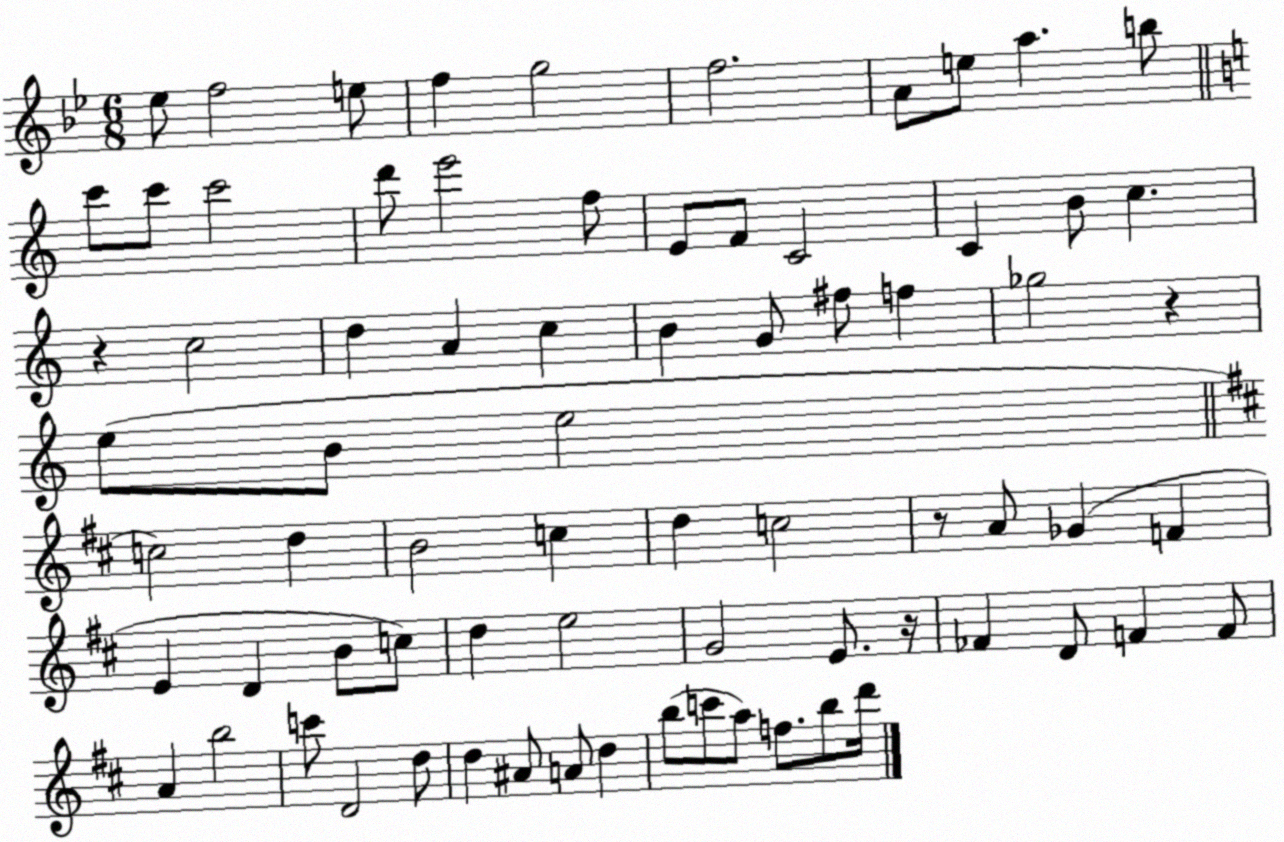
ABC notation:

X:1
T:
M:6/8
L:1/8
K:Bb
e f4 =e | f2 g4 | f6 | A =e a3 =b ||
K:Am
c' c' c'4 | d' e'4 f | E F C4 | C2 B c3 |
z2 c4 | d2 A2 c2 | B2 G ^f =f2 | _g4 z2 |
(e B e4 ||
K:D
=c4) d2 | B4 =c2 | d2 =c4 | z A (_G2 =F2 |
E2 D2 B =c) | d2 e4 | G4 E3/2 z/2 | _F2 D =F2 =F |
A2 b4 | =c' D4 d | d2 ^A =A d2 | (b =c' a) =f3/2 b d'/2 |]